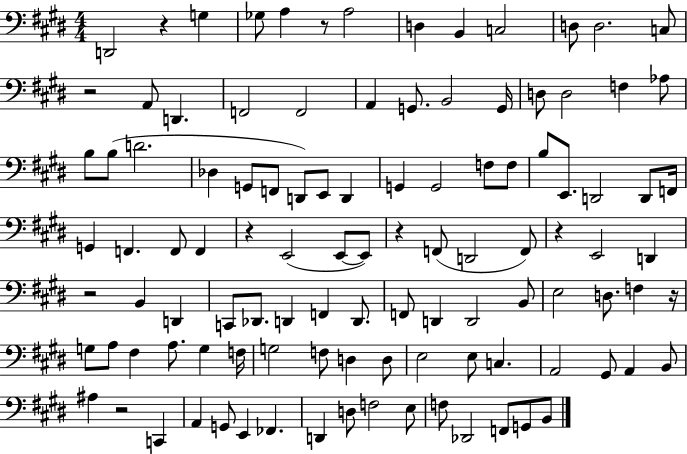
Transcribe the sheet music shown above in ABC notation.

X:1
T:
M:4/4
L:1/8
K:E clef=bass
=D,,4 z2 =G,2 | _G, A,2 z A,4 | =D,2 B,,2 =C,4 | =D, =D,6 =C, |
z4 A,, =D,,3 | =F,,4 =F,,4 | A,,2 =G,,3/2 B,,4 =G,,/2 | =D, =D,4 =F,2 _A, |
B, (B, =D6 | _D,2 =G,, =F,, =D,,) E,, =D,,2 | =G,,2 =G,,4 =F, =F, | B, E,,3/2 =D,,4 =D,, =F,,/2 |
=G,,2 =F,,3 =F,, =F,,2 | z2 (E,,4 E,,- E,,) | z2 (=F,, =D,,4 =F,,) | z2 E,,4 =D,,2 |
z4 B,,2 =D,,2 | =C,, _D,,3/2 =D,,2 =F,,2 =D,,3/2 | =F,, =D,,2 =D,,4 B,, | E,4 =D,3/2 =F,2 z/2 |
=G, A, F,2 A,3/2 =G,2 =F,/2 | =G,4 =F, =D,2 =D, | E,4 E, =C,3 | A,,4 G,, A,,2 B,, |
^A,2 z4 =C,,2 | A,,2 =G,, E,,2 _F,,3 | =D,,2 =D, =F,4 E, | =F, _D,,4 =F,, =G,, B,, |]